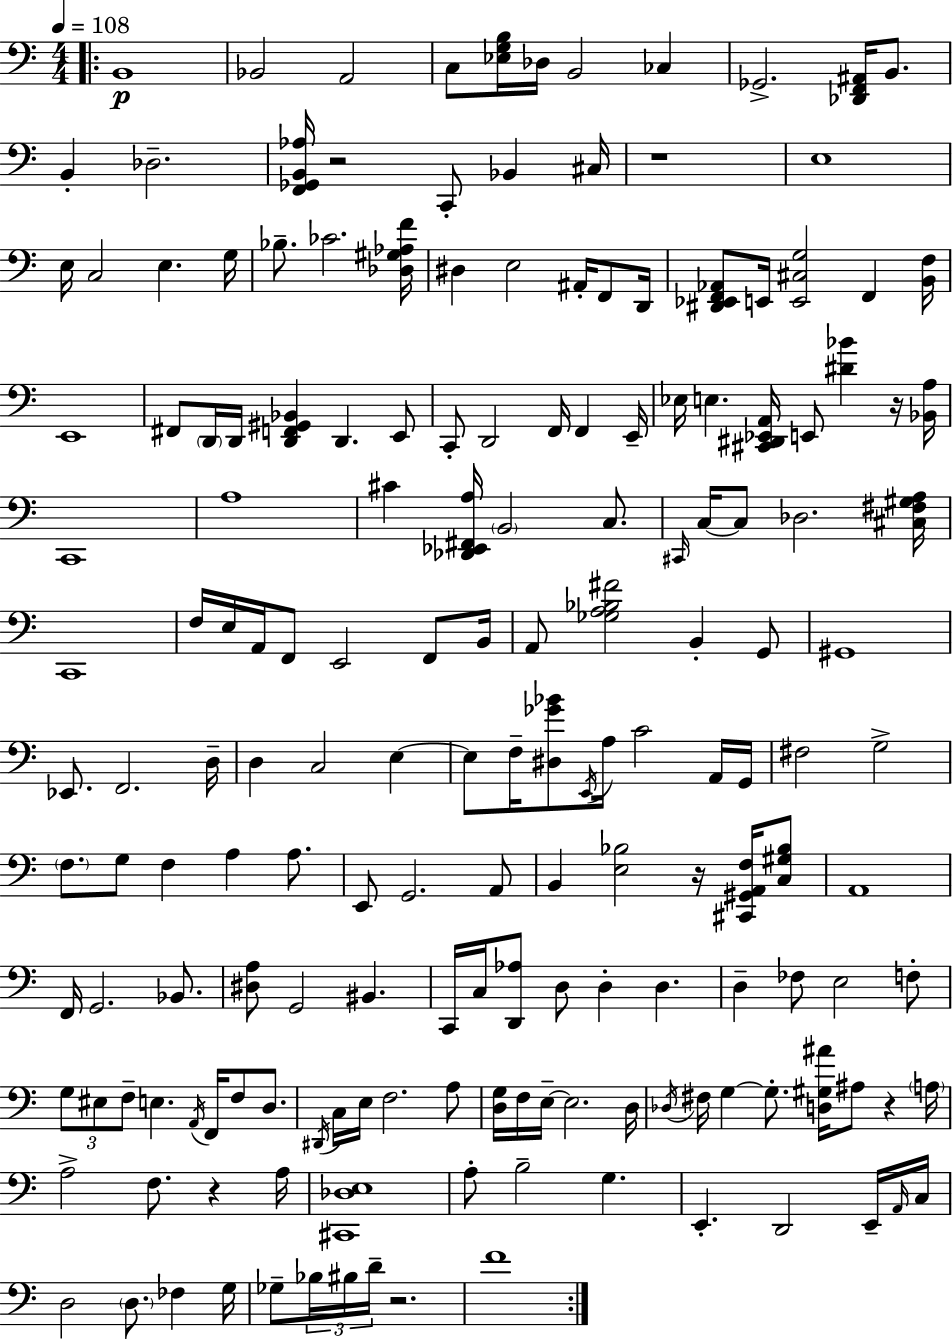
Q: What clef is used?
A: bass